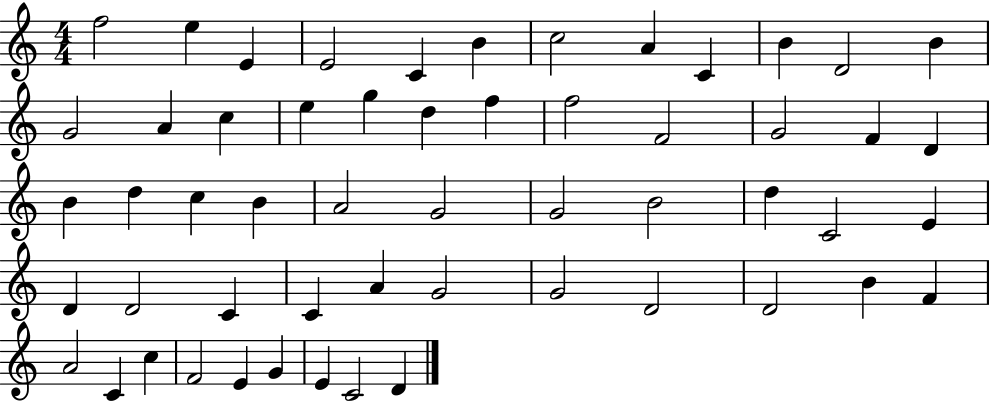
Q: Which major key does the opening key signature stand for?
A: C major